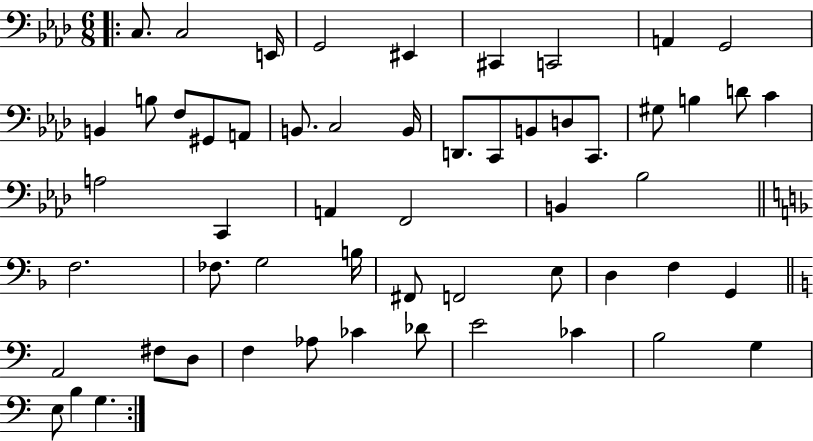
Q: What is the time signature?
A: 6/8